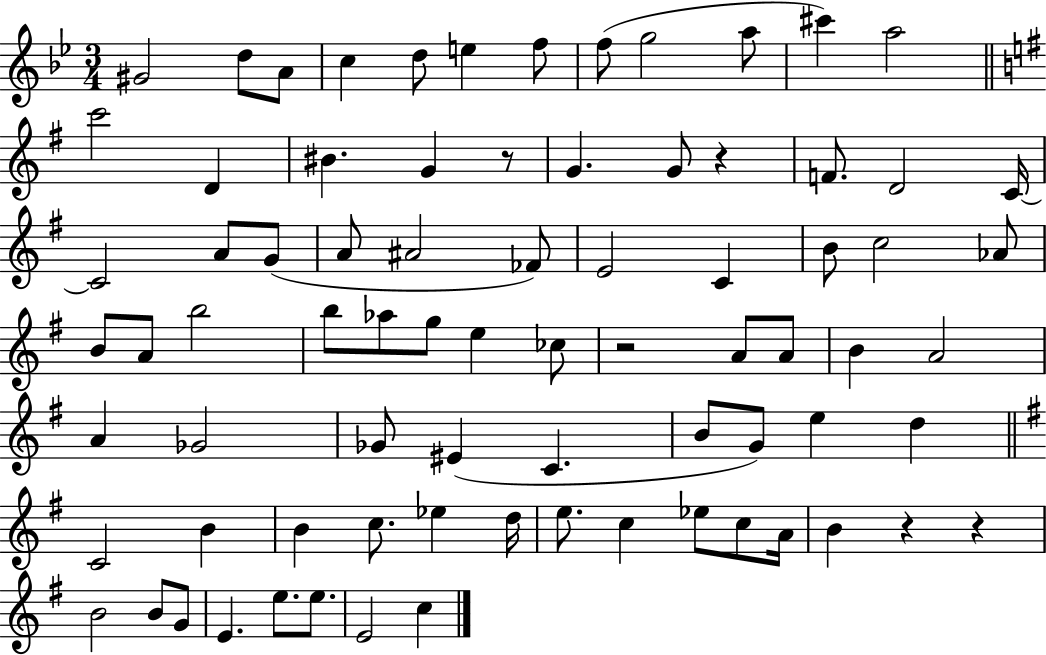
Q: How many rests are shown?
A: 5